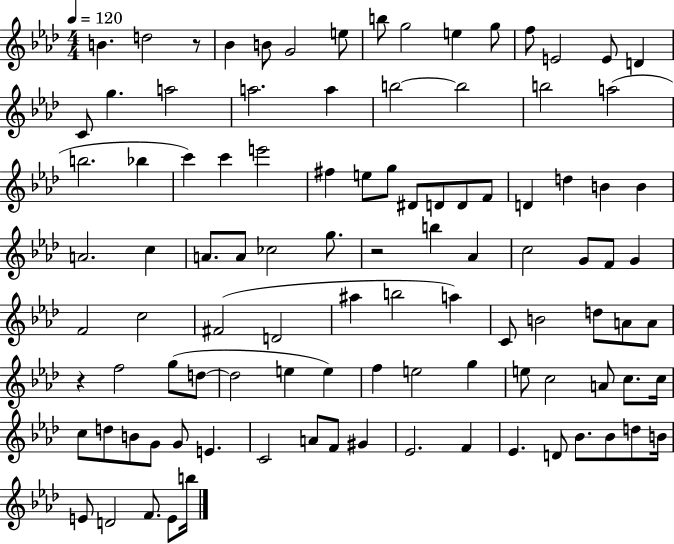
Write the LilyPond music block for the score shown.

{
  \clef treble
  \numericTimeSignature
  \time 4/4
  \key aes \major
  \tempo 4 = 120
  b'4. d''2 r8 | bes'4 b'8 g'2 e''8 | b''8 g''2 e''4 g''8 | f''8 e'2 e'8 d'4 | \break c'8 g''4. a''2 | a''2. a''4 | b''2~ b''2 | b''2 a''2( | \break b''2. bes''4 | c'''4) c'''4 e'''2 | fis''4 e''8 g''8 dis'8 d'8 d'8 f'8 | d'4 d''4 b'4 b'4 | \break a'2. c''4 | a'8. a'8 ces''2 g''8. | r2 b''4 aes'4 | c''2 g'8 f'8 g'4 | \break f'2 c''2 | fis'2( d'2 | ais''4 b''2 a''4) | c'8 b'2 d''8 a'8 a'8 | \break r4 f''2 g''8( d''8~ | d''2 e''4 e''4) | f''4 e''2 g''4 | e''8 c''2 a'8 c''8. c''16 | \break c''8 d''8 b'8 g'8 g'8 e'4. | c'2 a'8 f'8 gis'4 | ees'2. f'4 | ees'4. d'8 bes'8. bes'8 d''8 b'16 | \break e'8 d'2 f'8. e'8 b''16 | \bar "|."
}